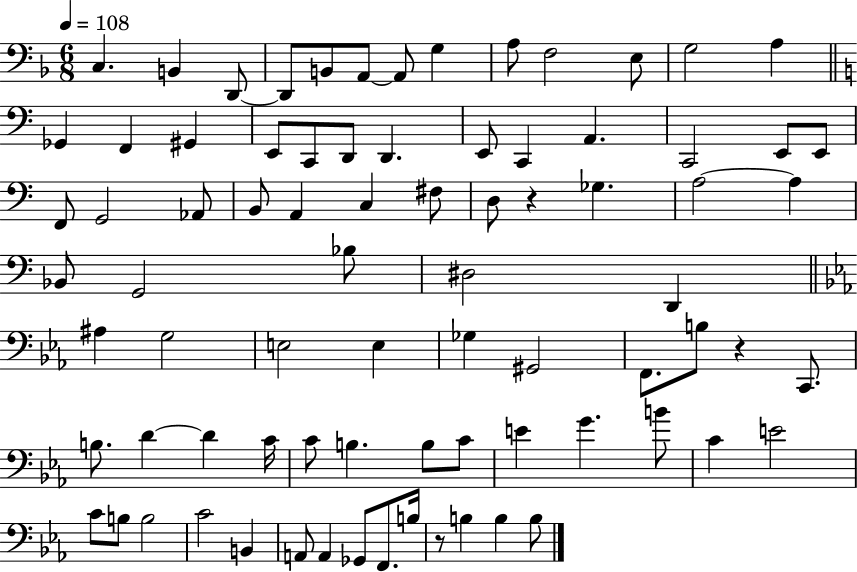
C3/q. B2/q D2/e D2/e B2/e A2/e A2/e G3/q A3/e F3/h E3/e G3/h A3/q Gb2/q F2/q G#2/q E2/e C2/e D2/e D2/q. E2/e C2/q A2/q. C2/h E2/e E2/e F2/e G2/h Ab2/e B2/e A2/q C3/q F#3/e D3/e R/q Gb3/q. A3/h A3/q Bb2/e G2/h Bb3/e D#3/h D2/q A#3/q G3/h E3/h E3/q Gb3/q G#2/h F2/e. B3/e R/q C2/e. B3/e. D4/q D4/q C4/s C4/e B3/q. B3/e C4/e E4/q G4/q. B4/e C4/q E4/h C4/e B3/e B3/h C4/h B2/q A2/e A2/q Gb2/e F2/e. B3/s R/e B3/q B3/q B3/e